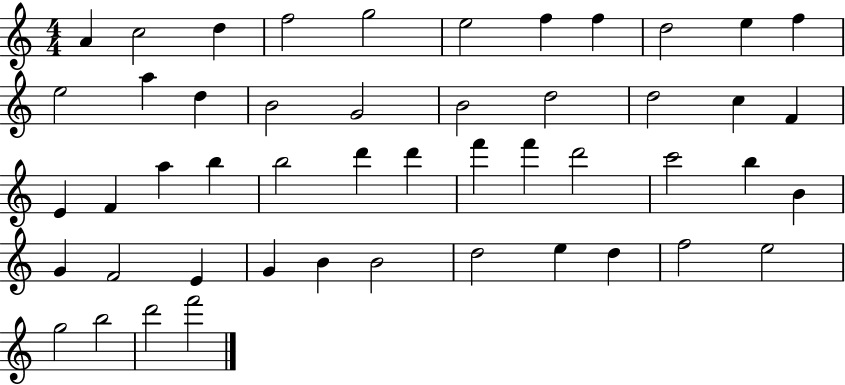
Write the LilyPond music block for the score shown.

{
  \clef treble
  \numericTimeSignature
  \time 4/4
  \key c \major
  a'4 c''2 d''4 | f''2 g''2 | e''2 f''4 f''4 | d''2 e''4 f''4 | \break e''2 a''4 d''4 | b'2 g'2 | b'2 d''2 | d''2 c''4 f'4 | \break e'4 f'4 a''4 b''4 | b''2 d'''4 d'''4 | f'''4 f'''4 d'''2 | c'''2 b''4 b'4 | \break g'4 f'2 e'4 | g'4 b'4 b'2 | d''2 e''4 d''4 | f''2 e''2 | \break g''2 b''2 | d'''2 f'''2 | \bar "|."
}